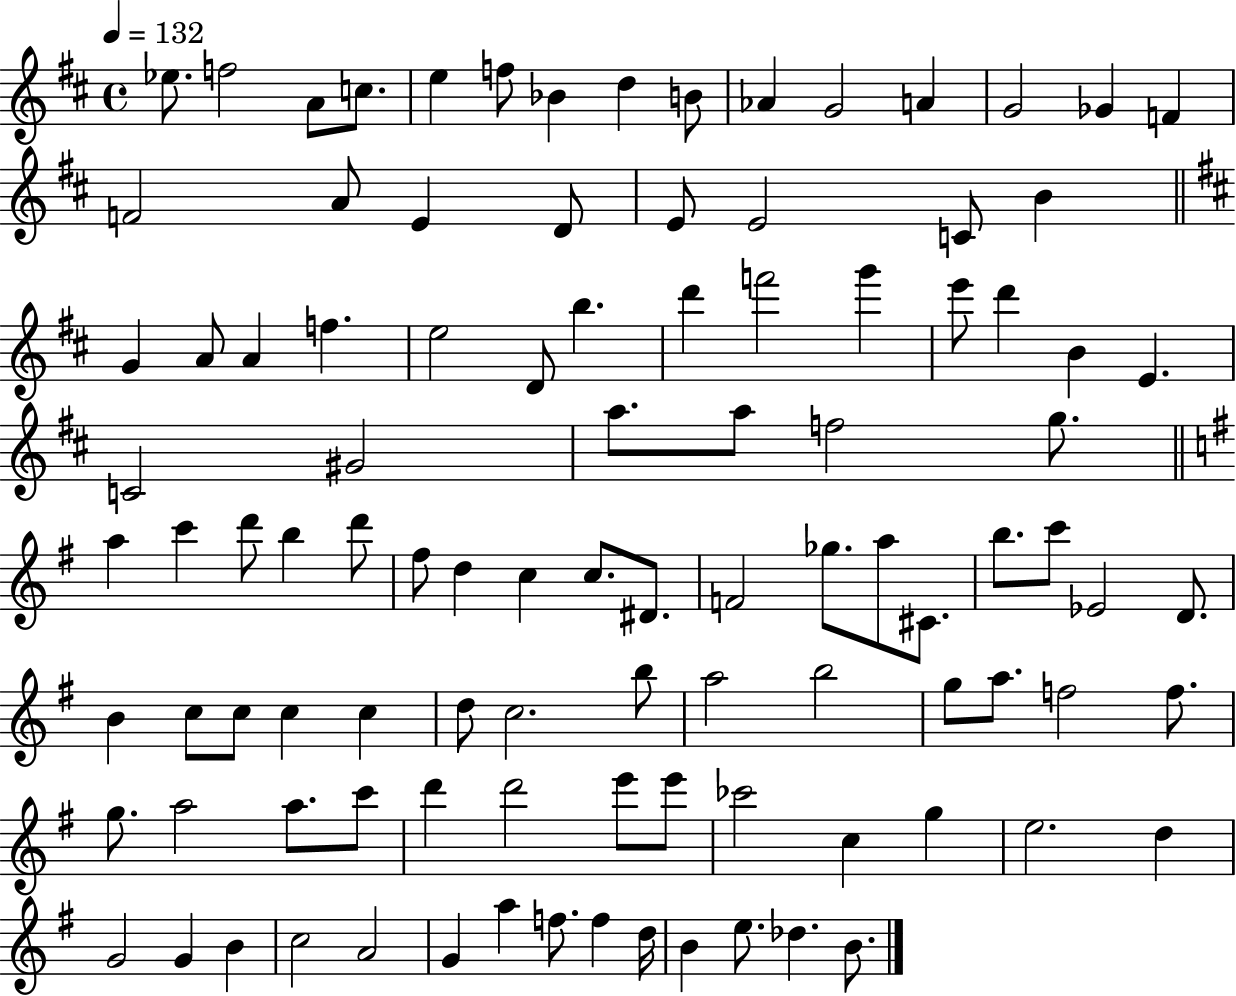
{
  \clef treble
  \time 4/4
  \defaultTimeSignature
  \key d \major
  \tempo 4 = 132
  ees''8. f''2 a'8 c''8. | e''4 f''8 bes'4 d''4 b'8 | aes'4 g'2 a'4 | g'2 ges'4 f'4 | \break f'2 a'8 e'4 d'8 | e'8 e'2 c'8 b'4 | \bar "||" \break \key d \major g'4 a'8 a'4 f''4. | e''2 d'8 b''4. | d'''4 f'''2 g'''4 | e'''8 d'''4 b'4 e'4. | \break c'2 gis'2 | a''8. a''8 f''2 g''8. | \bar "||" \break \key g \major a''4 c'''4 d'''8 b''4 d'''8 | fis''8 d''4 c''4 c''8. dis'8. | f'2 ges''8. a''8 cis'8. | b''8. c'''8 ees'2 d'8. | \break b'4 c''8 c''8 c''4 c''4 | d''8 c''2. b''8 | a''2 b''2 | g''8 a''8. f''2 f''8. | \break g''8. a''2 a''8. c'''8 | d'''4 d'''2 e'''8 e'''8 | ces'''2 c''4 g''4 | e''2. d''4 | \break g'2 g'4 b'4 | c''2 a'2 | g'4 a''4 f''8. f''4 d''16 | b'4 e''8. des''4. b'8. | \break \bar "|."
}